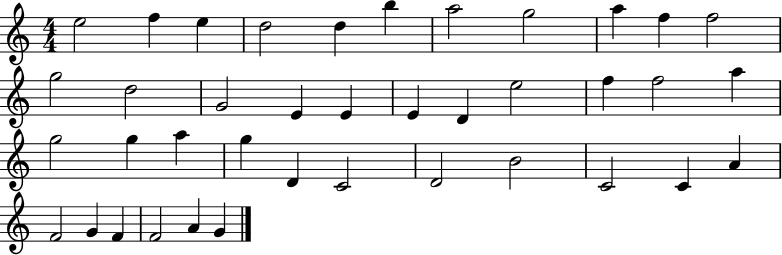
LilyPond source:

{
  \clef treble
  \numericTimeSignature
  \time 4/4
  \key c \major
  e''2 f''4 e''4 | d''2 d''4 b''4 | a''2 g''2 | a''4 f''4 f''2 | \break g''2 d''2 | g'2 e'4 e'4 | e'4 d'4 e''2 | f''4 f''2 a''4 | \break g''2 g''4 a''4 | g''4 d'4 c'2 | d'2 b'2 | c'2 c'4 a'4 | \break f'2 g'4 f'4 | f'2 a'4 g'4 | \bar "|."
}